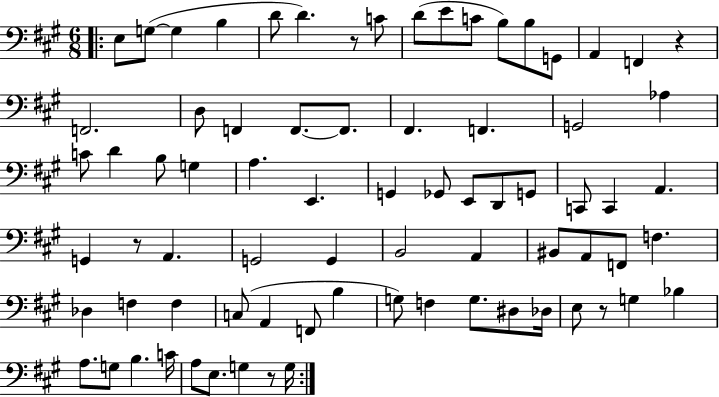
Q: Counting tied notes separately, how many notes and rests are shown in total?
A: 76